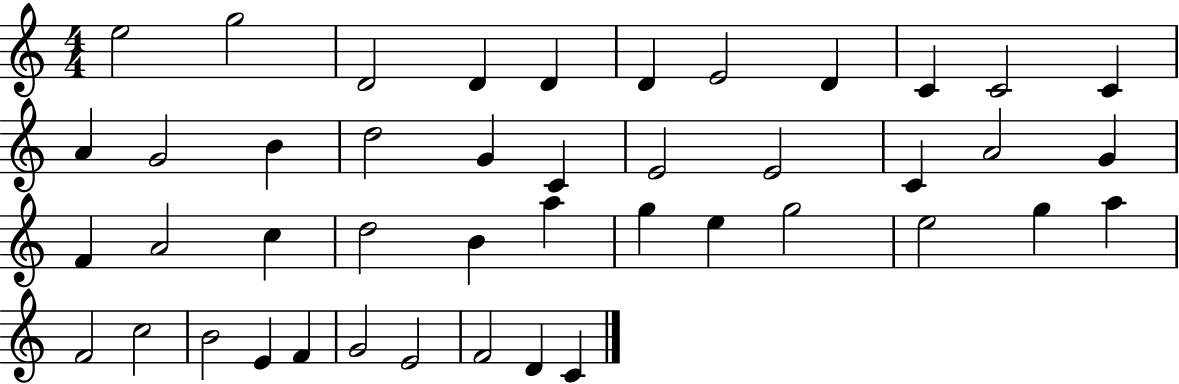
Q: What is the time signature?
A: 4/4